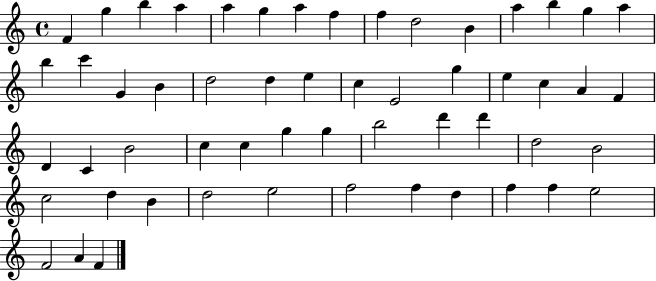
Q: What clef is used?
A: treble